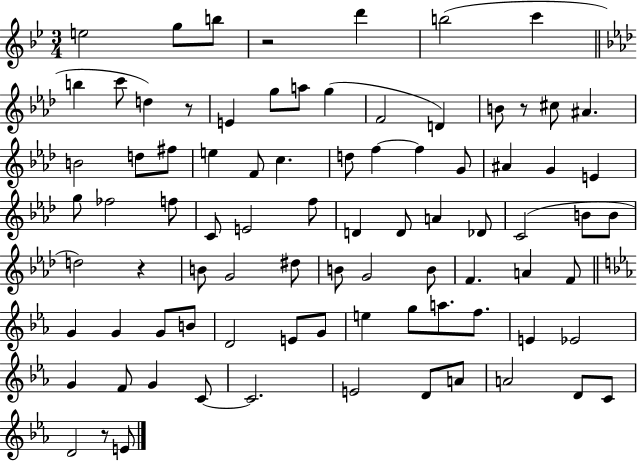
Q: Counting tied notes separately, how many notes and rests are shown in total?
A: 85